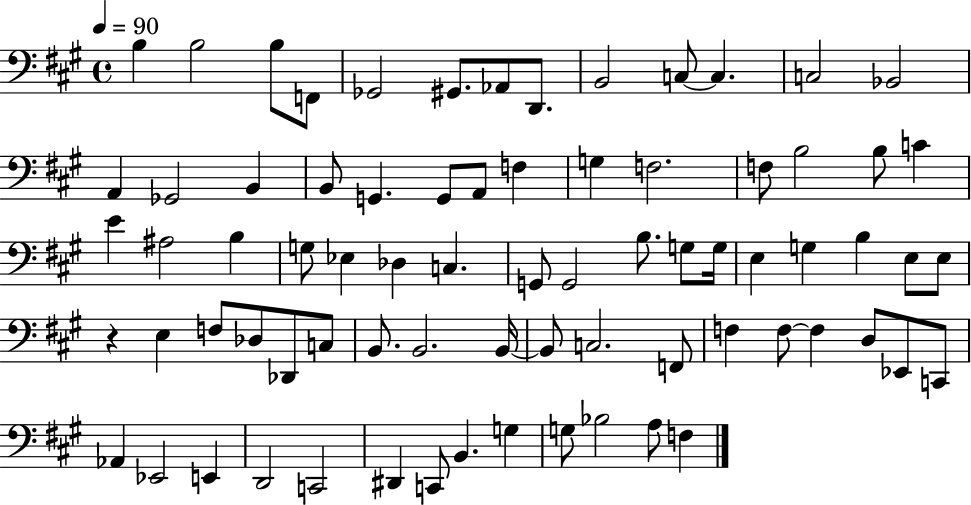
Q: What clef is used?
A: bass